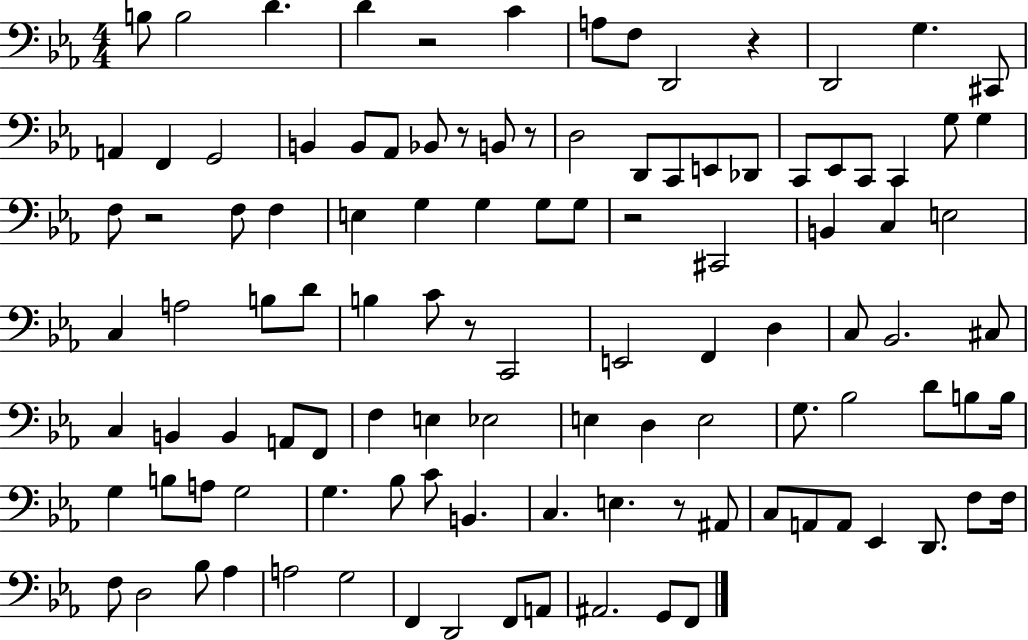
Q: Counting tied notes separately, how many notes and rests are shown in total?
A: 110